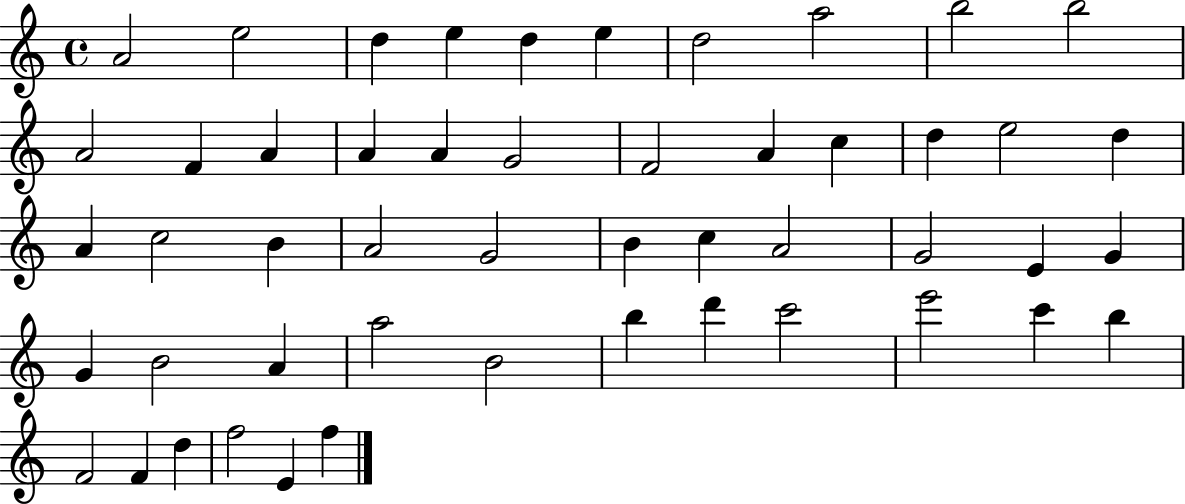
{
  \clef treble
  \time 4/4
  \defaultTimeSignature
  \key c \major
  a'2 e''2 | d''4 e''4 d''4 e''4 | d''2 a''2 | b''2 b''2 | \break a'2 f'4 a'4 | a'4 a'4 g'2 | f'2 a'4 c''4 | d''4 e''2 d''4 | \break a'4 c''2 b'4 | a'2 g'2 | b'4 c''4 a'2 | g'2 e'4 g'4 | \break g'4 b'2 a'4 | a''2 b'2 | b''4 d'''4 c'''2 | e'''2 c'''4 b''4 | \break f'2 f'4 d''4 | f''2 e'4 f''4 | \bar "|."
}